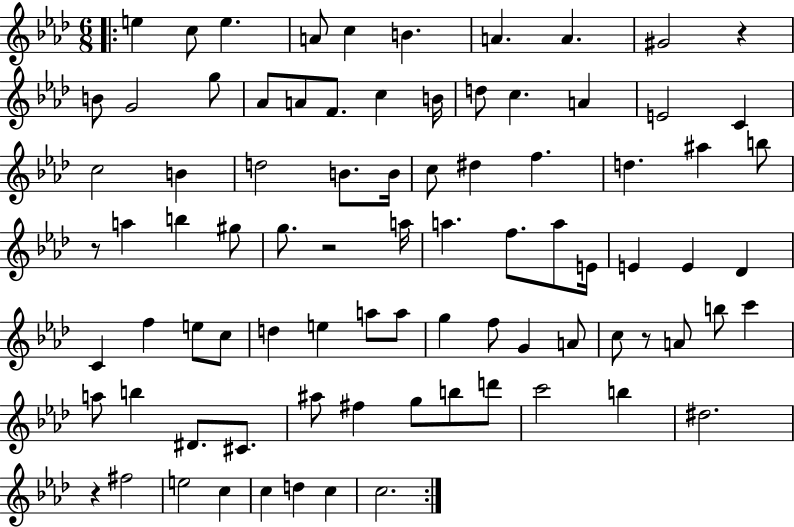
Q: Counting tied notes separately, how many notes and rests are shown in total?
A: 85